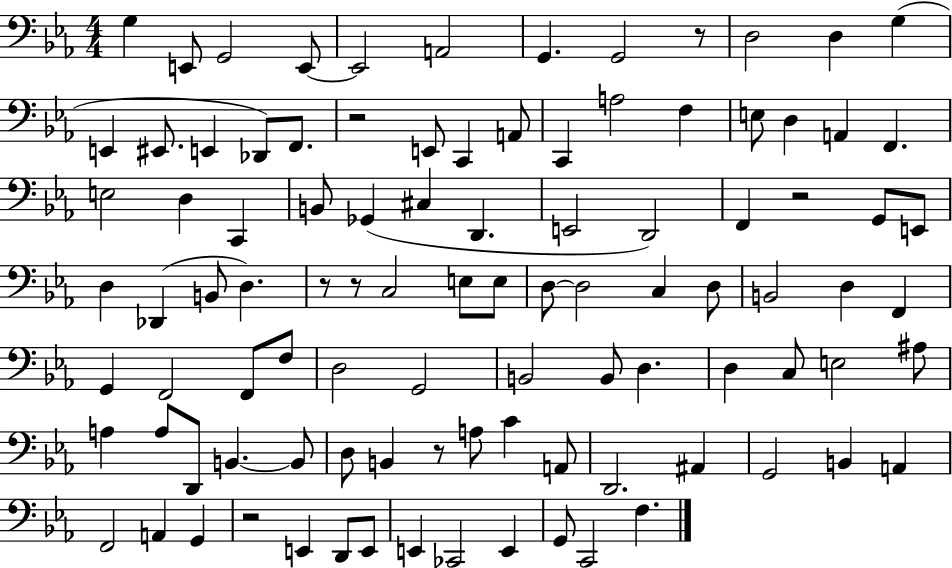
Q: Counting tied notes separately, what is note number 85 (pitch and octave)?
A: D2